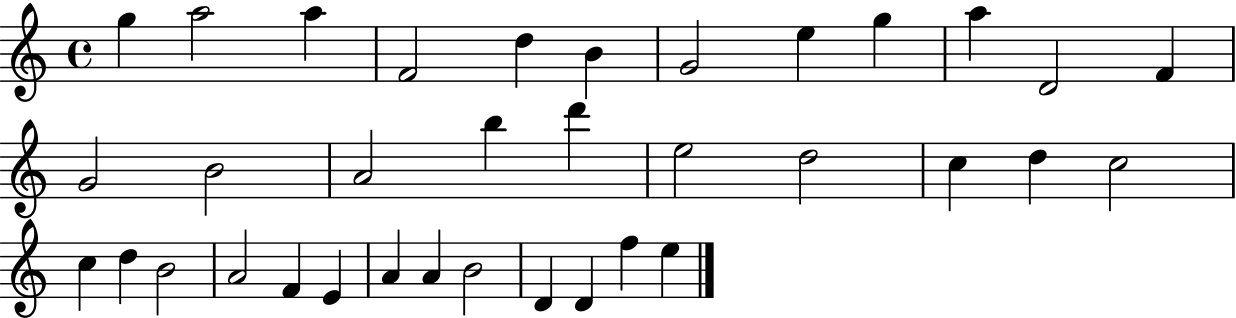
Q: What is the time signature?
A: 4/4